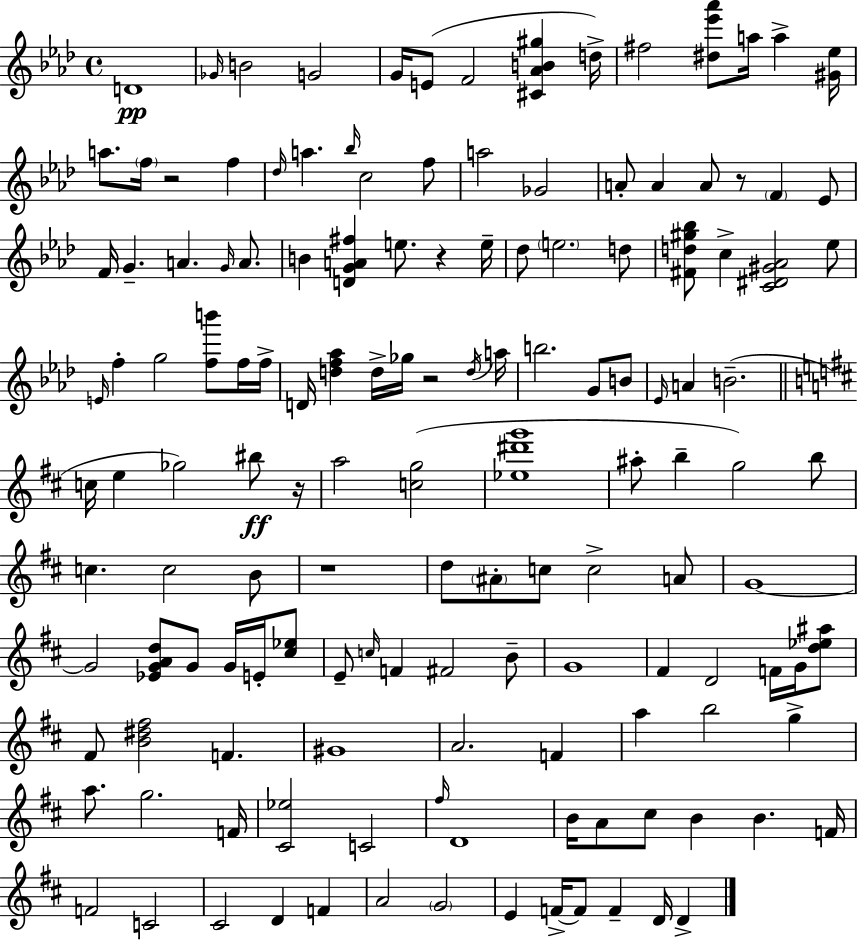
D4/w {Gb4/s} B4/h G4/h G4/s E4/e F4/h [C#4,Ab4,B4,G#5]/q D5/s F#5/h [D#5,Eb6,Ab6]/e A5/s A5/q [G#4,Eb5]/s A5/e. F5/s R/h F5/q {Db5/s} A5/q. {Bb5/s} C5/h F5/e A5/h Gb4/h A4/e A4/q A4/e R/e F4/q Eb4/e F4/s G4/q. A4/q. {G4/s} A4/e. B4/q [D4,G4,A4,F#5]/q E5/e. R/q E5/s Db5/e E5/h. D5/e [F#4,D5,G#5,Bb5]/e C5/q [C4,D#4,G#4,Ab4]/h Eb5/e {E4/s} F5/q G5/h [F5,B6]/e F5/s F5/s D4/s [D5,F5,Ab5]/q D5/s Gb5/s R/h {D5/s} A5/s B5/h. G4/e B4/e {Eb4/s} A4/q B4/h. C5/s E5/q Gb5/h B#5/e R/s A5/h [C5,G5]/h [Eb5,D#6,G6]/w A#5/e B5/q G5/h B5/e C5/q. C5/h B4/e R/w D5/e A#4/e C5/e C5/h A4/e G4/w G4/h [Eb4,G4,A4,D5]/e G4/e G4/s E4/s [C#5,Eb5]/e E4/e {C5/s} F4/q F#4/h B4/e G4/w F#4/q D4/h F4/s G4/s [D5,Eb5,A#5]/e F#4/e [B4,D#5,F#5]/h F4/q. G#4/w A4/h. F4/q A5/q B5/h G5/q A5/e. G5/h. F4/s [C#4,Eb5]/h C4/h {F#5/s} D4/w B4/s A4/e C#5/e B4/q B4/q. F4/s F4/h C4/h C#4/h D4/q F4/q A4/h G4/h E4/q F4/s F4/e F4/q D4/s D4/q